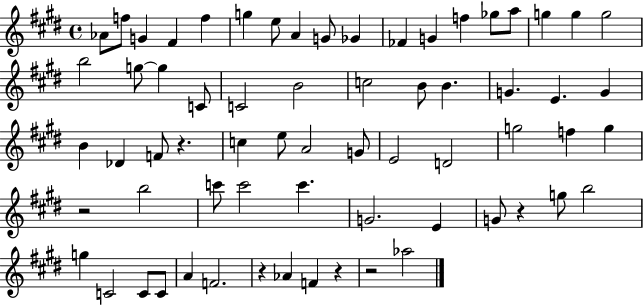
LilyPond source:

{
  \clef treble
  \time 4/4
  \defaultTimeSignature
  \key e \major
  aes'8 f''8 g'4 fis'4 f''4 | g''4 e''8 a'4 g'8 ges'4 | fes'4 g'4 f''4 ges''8 a''8 | g''4 g''4 g''2 | \break b''2 g''8~ g''4 c'8 | c'2 b'2 | c''2 b'8 b'4. | g'4. e'4. g'4 | \break b'4 des'4 f'8 r4. | c''4 e''8 a'2 g'8 | e'2 d'2 | g''2 f''4 g''4 | \break r2 b''2 | c'''8 c'''2 c'''4. | g'2. e'4 | g'8 r4 g''8 b''2 | \break g''4 c'2 c'8 c'8 | a'4 f'2. | r4 aes'4 f'4 r4 | r2 aes''2 | \break \bar "|."
}